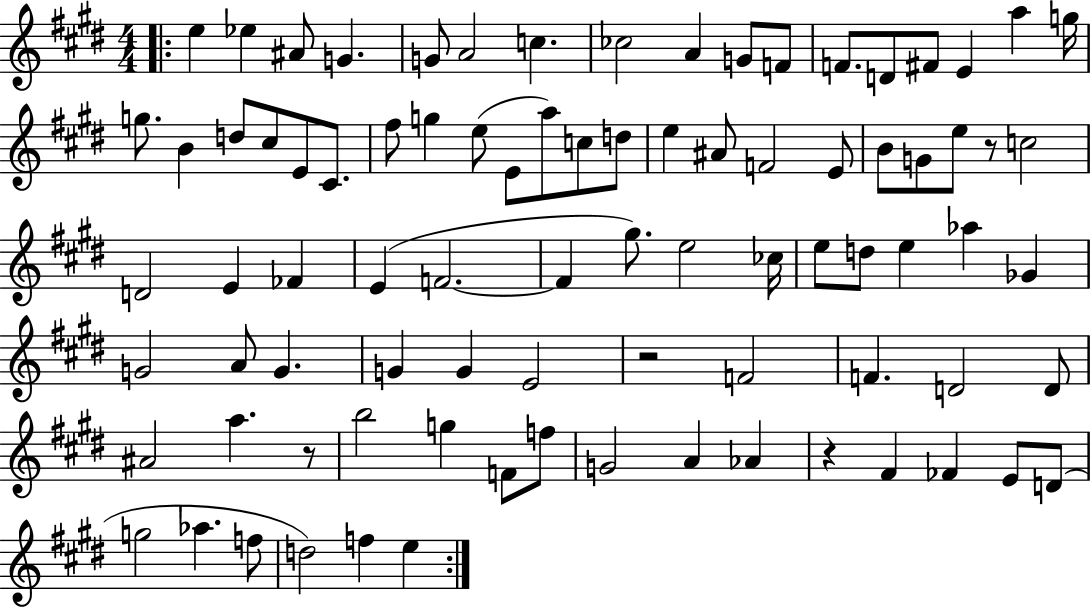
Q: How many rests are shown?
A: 4